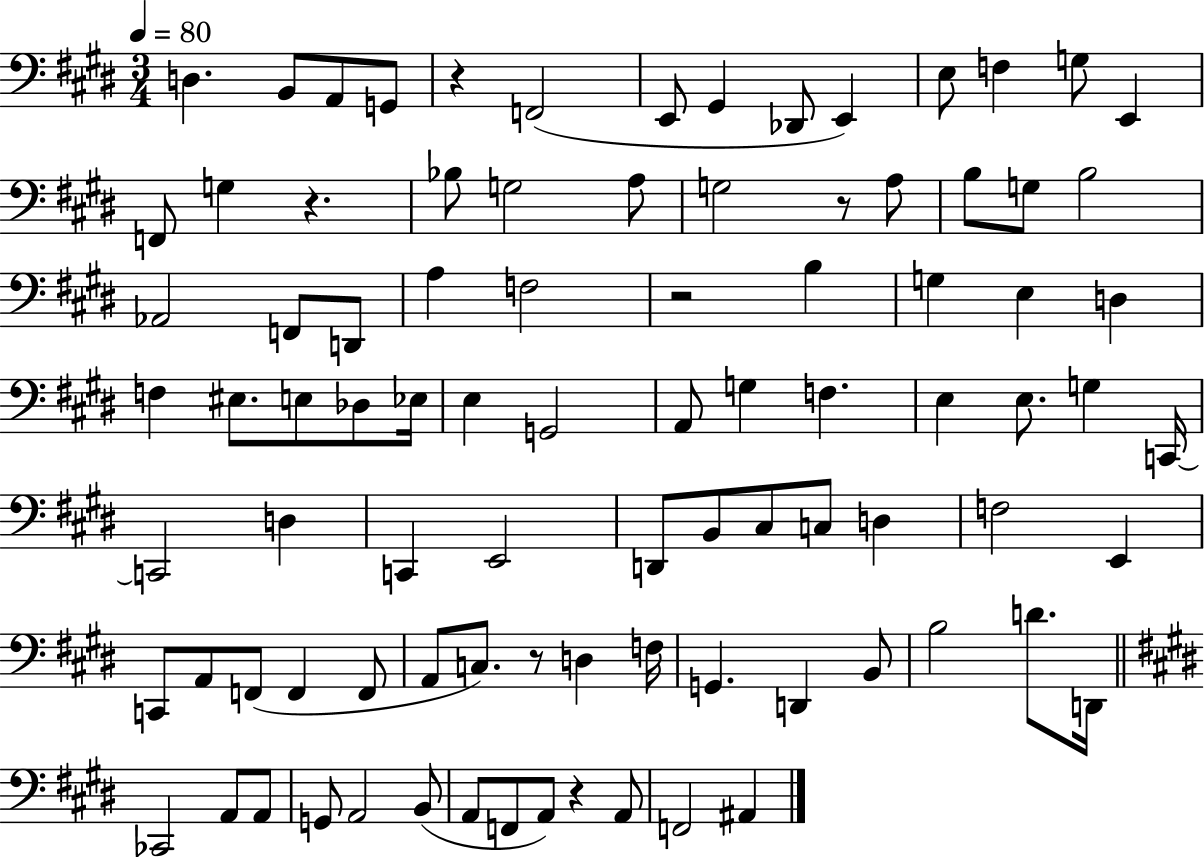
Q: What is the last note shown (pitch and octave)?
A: A#2